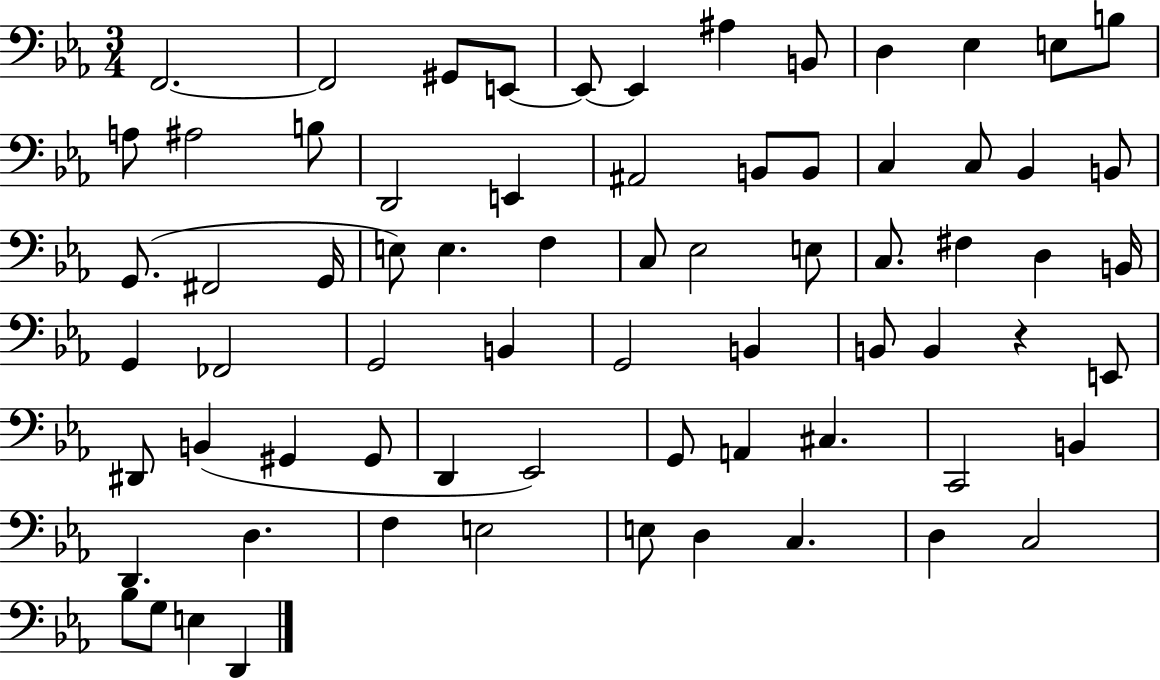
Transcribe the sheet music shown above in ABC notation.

X:1
T:
M:3/4
L:1/8
K:Eb clef=bass
F,,6- | F,,4 ^G,, =E,,- | =E,,- =E,,2 ^A,2 =B,, | D,2 E,2 =E, =B, |
=A, ^A,4 =B, | D,,4 =E,,2 | ^A,,4 =B,, =B,, | C,2 C, B,,2 =B,, |
(G,,3/2 ^F,,4 G,,/2 | =E,) =E,3 F,2 | C, E,4 =E, | C,3/2 ^F,2 D,2 =B,,/2 |
G,,2 _F,,4 | G,,4 =B,,2 | G,,4 =B,,2 | =B,, =B,,2 z2 =E,, |
^D,, (=B,,2 ^G,,2 ^G,, | D,,2 E,,4) | G,, =A,,2 ^C,3 | C,,4 =B,,2 |
D,,3 D,3 | F,2 =E,4 | =E, D,2 C,3 | D,2 C,4 |
B, G, =E,2 D,,2 |]